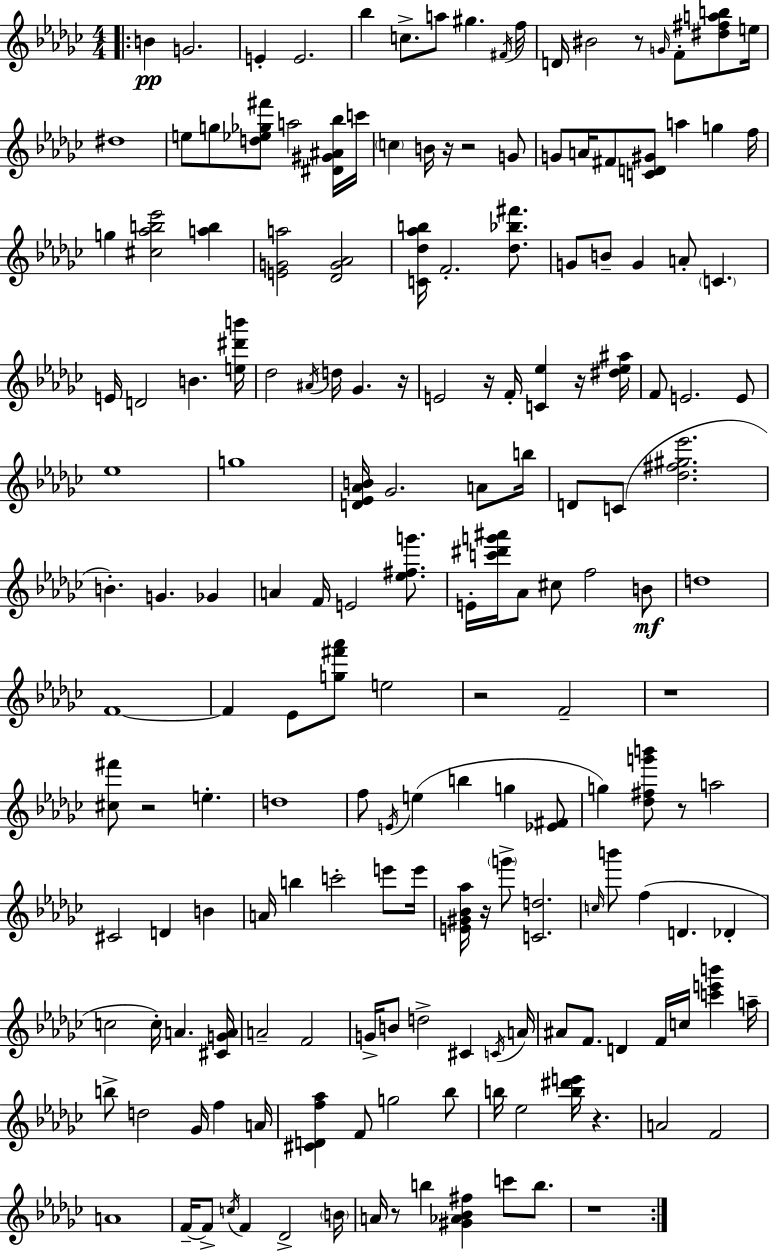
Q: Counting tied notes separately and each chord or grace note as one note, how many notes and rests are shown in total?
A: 177